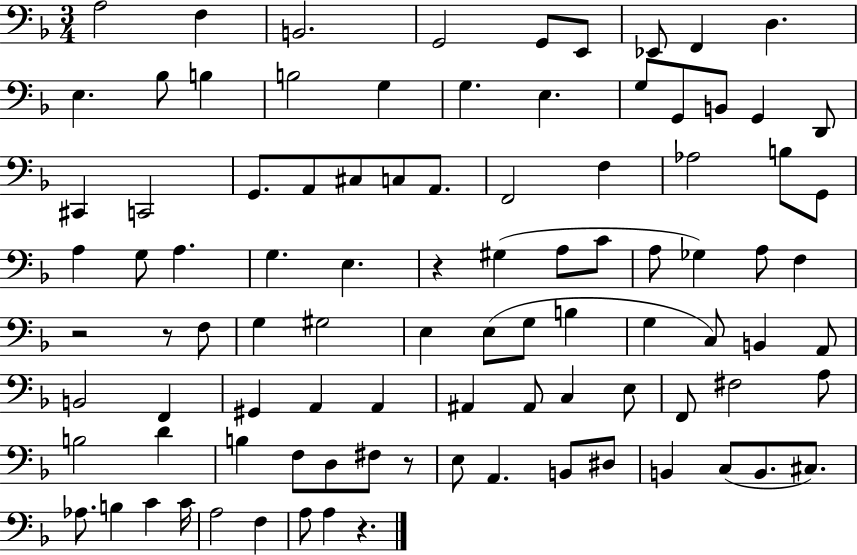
A3/h F3/q B2/h. G2/h G2/e E2/e Eb2/e F2/q D3/q. E3/q. Bb3/e B3/q B3/h G3/q G3/q. E3/q. G3/e G2/e B2/e G2/q D2/e C#2/q C2/h G2/e. A2/e C#3/e C3/e A2/e. F2/h F3/q Ab3/h B3/e G2/e A3/q G3/e A3/q. G3/q. E3/q. R/q G#3/q A3/e C4/e A3/e Gb3/q A3/e F3/q R/h R/e F3/e G3/q G#3/h E3/q E3/e G3/e B3/q G3/q C3/e B2/q A2/e B2/h F2/q G#2/q A2/q A2/q A#2/q A#2/e C3/q E3/e F2/e F#3/h A3/e B3/h D4/q B3/q F3/e D3/e F#3/e R/e E3/e A2/q. B2/e D#3/e B2/q C3/e B2/e. C#3/e. Ab3/e. B3/q C4/q C4/s A3/h F3/q A3/e A3/q R/q.